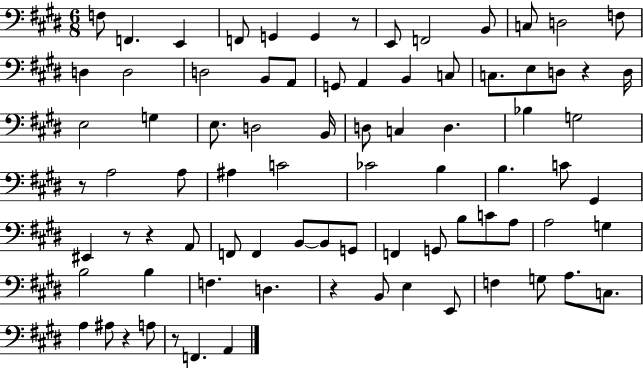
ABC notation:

X:1
T:
M:6/8
L:1/8
K:E clef=bass
=F, =F,,3 E,,2 | =F,, =G,,2 =G,,2 z | E,, =F,,4 B,, | =C, =D,4 =F, |
=D,2 =D,4 | =D,4 B,, A,, | =G,, A,,2 B,,2 =C, | =C,3/2 E, =D, z2 =D,/2 |
E,4 =G,2 | E,3/2 =D,4 B,,/2 | =D, =C,2 =D,3 | _B,2 =G,4 |
z A,4 A, | ^A,2 =C4 | _C4 B,2 | B,3 =C G,,2 |
^E,,2 z z2 A,, | =F,, =F,,2 B,,- B,, =G,, | =F,,2 =G,, B, =C A, | A,4 =G,2 |
B,4 B,2 | =F,3 =D,3 | z2 B,, E,2 E,, | =F,2 =G, A,3/2 =C,3/2 |
A,2 ^A, z2 =A, | z =F,,3 A,,2 |]